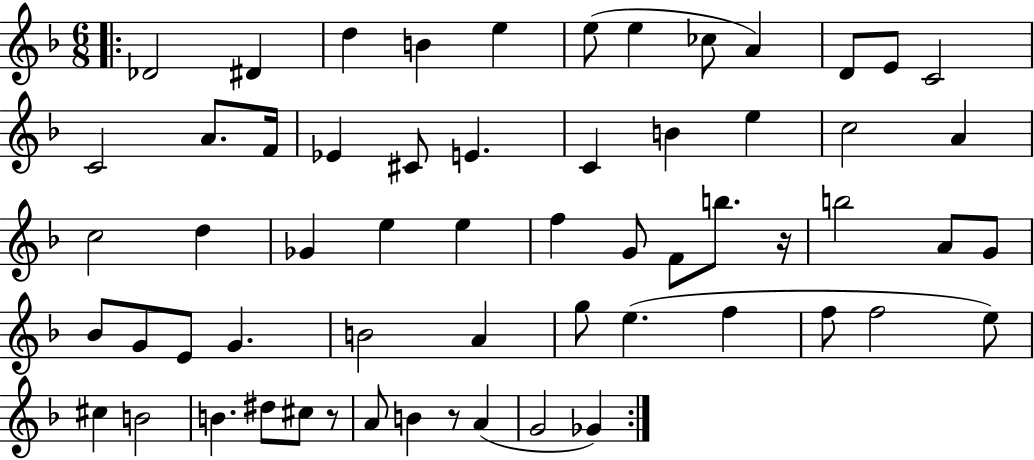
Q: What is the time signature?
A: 6/8